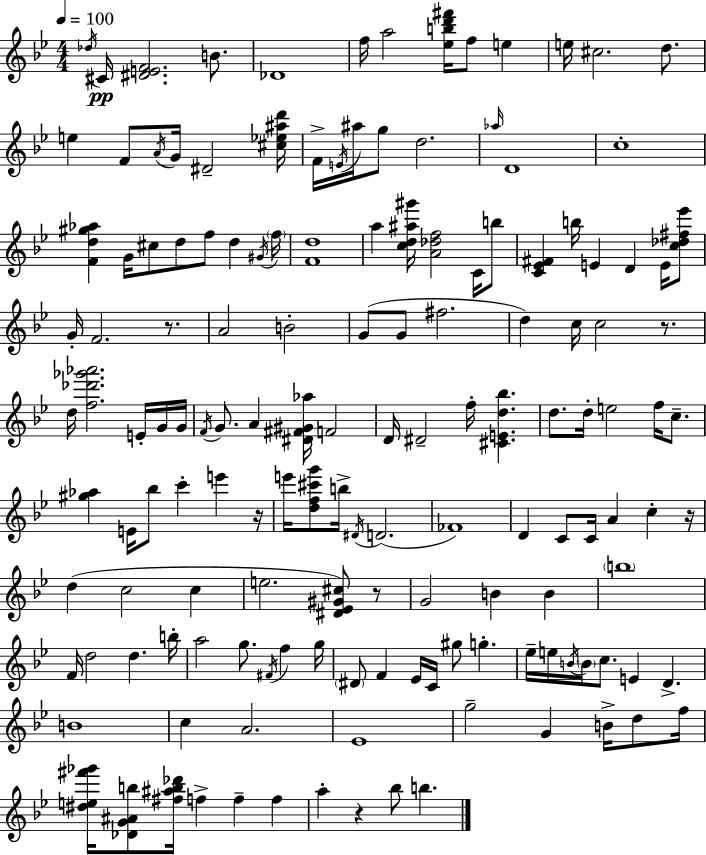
{
  \clef treble
  \numericTimeSignature
  \time 4/4
  \key g \minor
  \tempo 4 = 100
  \acciaccatura { des''16 }\pp cis'16 <dis' e' f'>2. b'8. | des'1 | f''16 a''2 <ees'' b'' d''' fis'''>16 f''8 e''4 | e''16 cis''2. d''8. | \break e''4 f'8 \acciaccatura { a'16 } g'16 dis'2-- <cis'' ees'' ais'' d'''>16 | f'16-> \acciaccatura { e'16 } ais''16 g''8 d''2. | \grace { aes''16 } d'1 | c''1-. | \break <f' d'' gis'' aes''>4 g'16 cis''8 d''8 f''8 d''4 \acciaccatura { gis'16 } \parenthesize f''16 | <f' d''>1 | a''4 <c'' d'' ais'' gis'''>16 <a' des'' f''>2 c'16 b''8 | <c' ees' fis'>4 b''16 e'4 d'4 e'16 <c'' des'' fis'' ees'''>8 | \break g'16-. f'2. r8. | a'2 b'2-. | g'8( g'8 fis''2. | d''4) c''16 c''2 r8. | \break d''16 <f'' des''' ges''' aes'''>2. e'16-. g'16 g'16 | \acciaccatura { f'16 } g'8. a'4 <dis' fis' gis' aes''>16 f'2 | d'16 dis'2-- f''16-. <cis' e' d'' bes''>4. | d''8. d''16-. e''2 f''16 c''8.-- | \break <gis'' aes''>4 e'16 bes''8 c'''4-. e'''4 r16 | e'''16 <d'' f'' cis''' g'''>8 b''16-> \acciaccatura { dis'16 }( d'2. | fes'1) | d'4 c'8 c'16 a'4 c''4-. r16 | \break d''4( c''2 c''4 | e''2. <dis' ees' gis' cis''>8) r8 | g'2 b'4 b'4 | \parenthesize b''1 | \break f'16 d''2 d''4. b''16-. | a''2 g''8. \acciaccatura { fis'16 } f''4 g''16 | \parenthesize dis'8 f'4 ees'16 c'16 gis''8 g''4.-. | ees''16-- e''16 \acciaccatura { b'16 } \parenthesize b'16 c''8. e'4 d'4.-> | \break b'1 | c''4 a'2. | ees'1 | g''2-- g'4 b'16-> d''8 f''16 | \break <dis'' e'' fis''' ges'''>16 <des' g' ais' b''>8 <fis'' ais'' b'' des'''>16 f''4-> f''4-- f''4 | a''4-. r4 bes''8 b''4. | \bar "|."
}